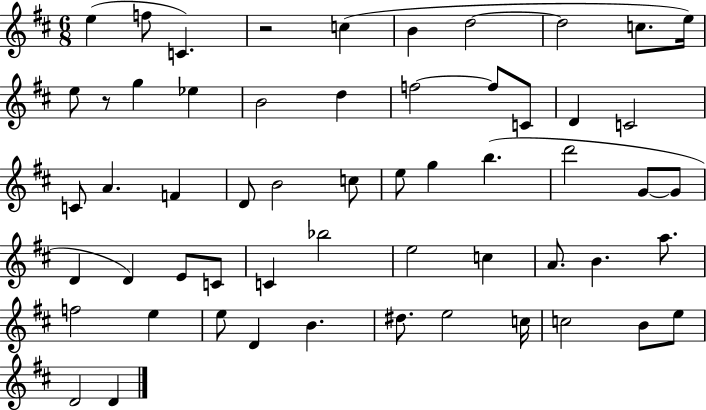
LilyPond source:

{
  \clef treble
  \numericTimeSignature
  \time 6/8
  \key d \major
  e''4( f''8 c'4.) | r2 c''4( | b'4 d''2~ | d''2 c''8. e''16) | \break e''8 r8 g''4 ees''4 | b'2 d''4 | f''2~ f''8 c'8 | d'4 c'2 | \break c'8 a'4. f'4 | d'8 b'2 c''8 | e''8 g''4 b''4.( | d'''2 g'8~ g'8 | \break d'4 d'4) e'8 c'8 | c'4 bes''2 | e''2 c''4 | a'8. b'4. a''8. | \break f''2 e''4 | e''8 d'4 b'4. | dis''8. e''2 c''16 | c''2 b'8 e''8 | \break d'2 d'4 | \bar "|."
}